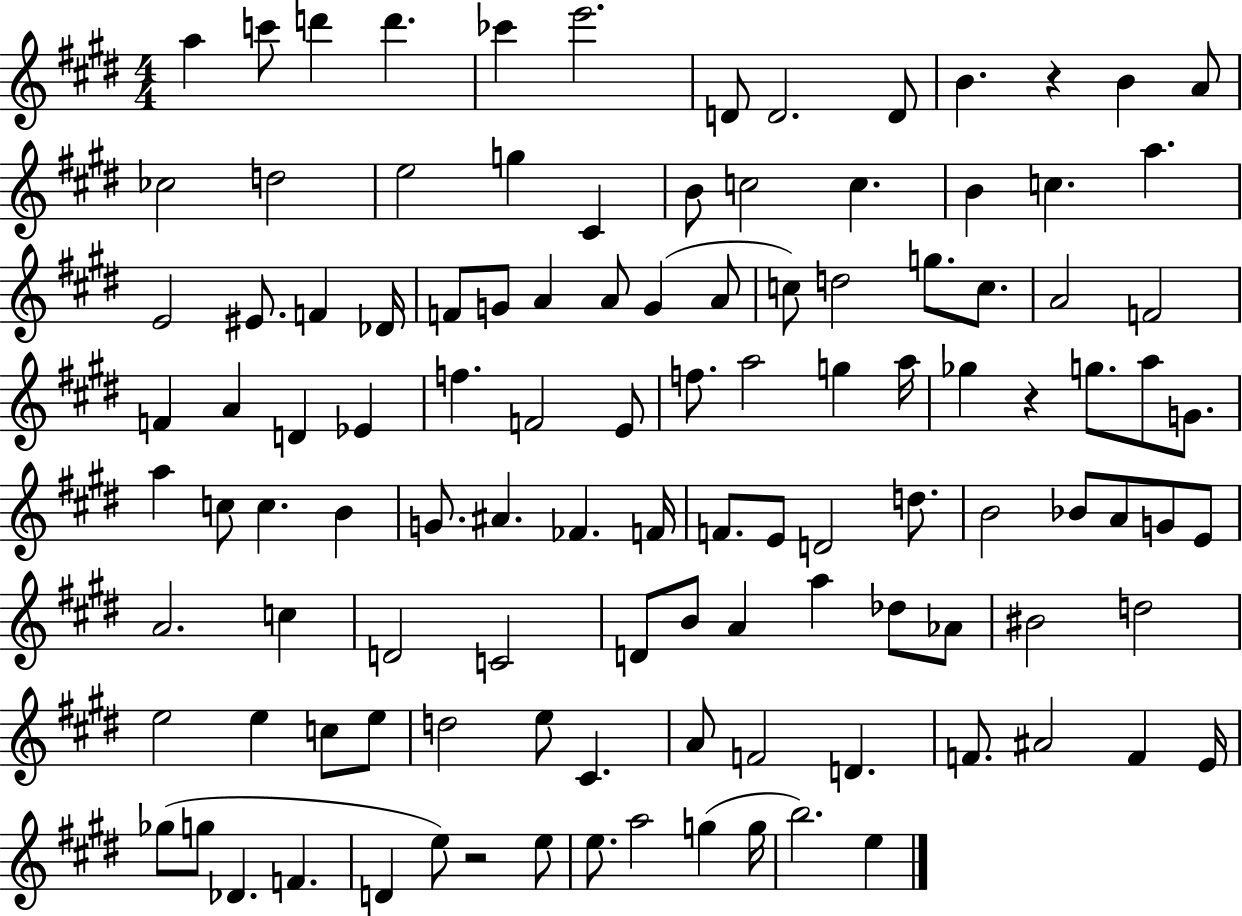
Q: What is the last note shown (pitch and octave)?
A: E5